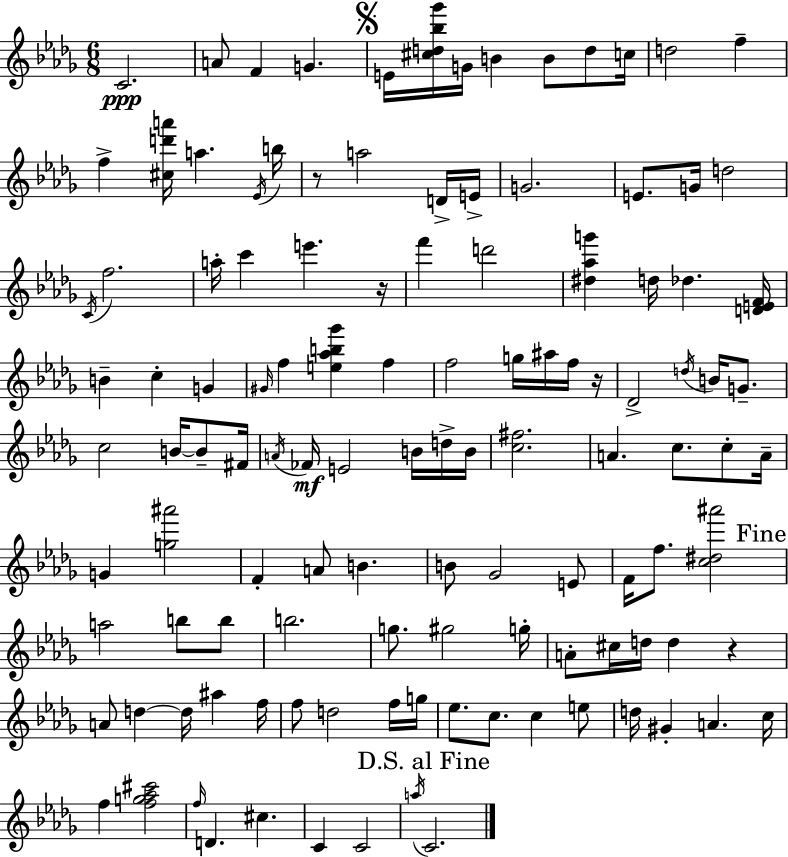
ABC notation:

X:1
T:
M:6/8
L:1/8
K:Bbm
!ppp!C6 | =A F2 =G3 !segno!| =E/2 [^c=dbg']/2 =G/2 =B2 =B =d =c/2 | =d4 !tenuto!f2 |
!accent!f2 [^c=d'=a']/2 =a3 {/E/2} =b/2 | z =a4 !accent!=D/2 !accent!=E/2 | =G6 | =E3/2 =G/2 =d4 |
{/C/2} f6 | .=a/2 c'2 =e'3 z/2 | f'2 =d'4 | [^da=g']2 =d/2 _d3 [=D=EF]/2 |
!tenuto!=B2 .c2 =G2 | {^G/2} f2 [=ea=b_g']2 f2 | f4 =g/2 ^a/2 f/2 z/2 | !accent!D4 {/=d/2} =B/2 !tenuto!=G3/2 |
c4 =B/2- !tenuto!=B ^F/2 | {/=A/2} !mf!_F/2 =E4 =B/2 !accent!=d/2 =B/2 | [c^f]6 | =A3 c3/2 .c !tenuto!=A/2 |
=G2 [=g^a']4 | .F2 =A =B3 | =B G4 =E | F/2 f3/2 [c^d^a']4 "^Fine"|
=a4 =b =b | =b6 | =g3/2 ^g4 .=g/2 | .=A ^c/2 =d/2 =d2 z2 |
=A =d2- =d/2 ^a2 f/2 | f =d4 f/2 =g/2 | e3/2 c3/2 c2 =e | =d/2 .^G2 =A3 c/2 |
f2 [f=ga^c']4 | {f/2} =D3 ^c3 | C2 C4 | {/=a/2} C6 "^D.S. al Fine"|]